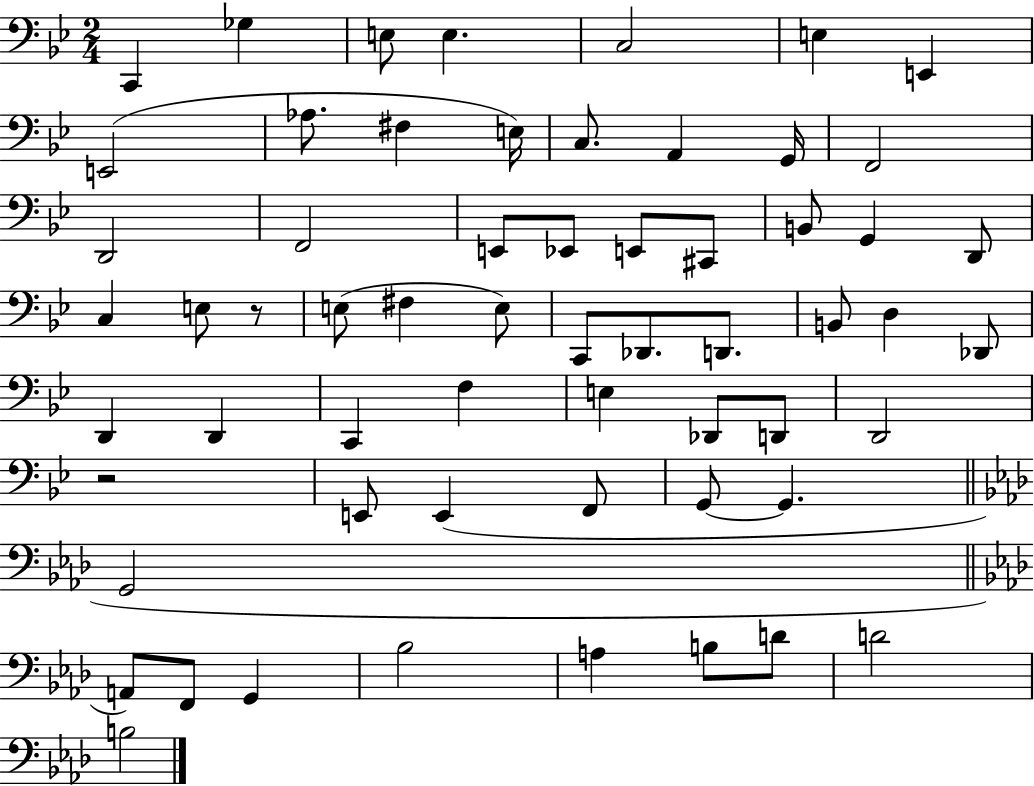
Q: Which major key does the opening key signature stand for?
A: Bb major